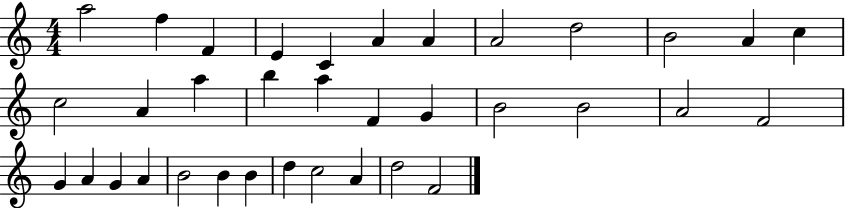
{
  \clef treble
  \numericTimeSignature
  \time 4/4
  \key c \major
  a''2 f''4 f'4 | e'4 c'4 a'4 a'4 | a'2 d''2 | b'2 a'4 c''4 | \break c''2 a'4 a''4 | b''4 a''4 f'4 g'4 | b'2 b'2 | a'2 f'2 | \break g'4 a'4 g'4 a'4 | b'2 b'4 b'4 | d''4 c''2 a'4 | d''2 f'2 | \break \bar "|."
}